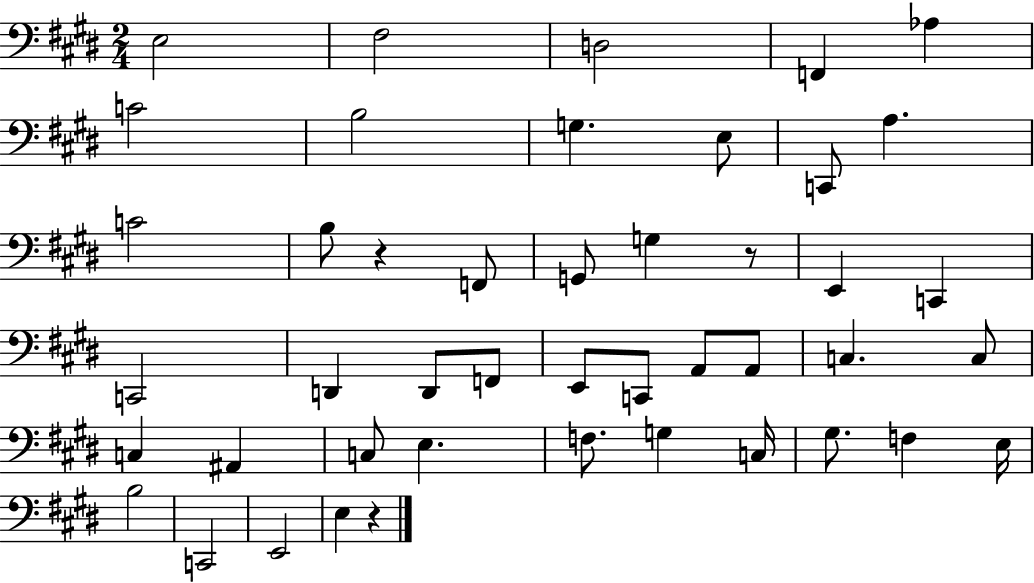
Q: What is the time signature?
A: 2/4